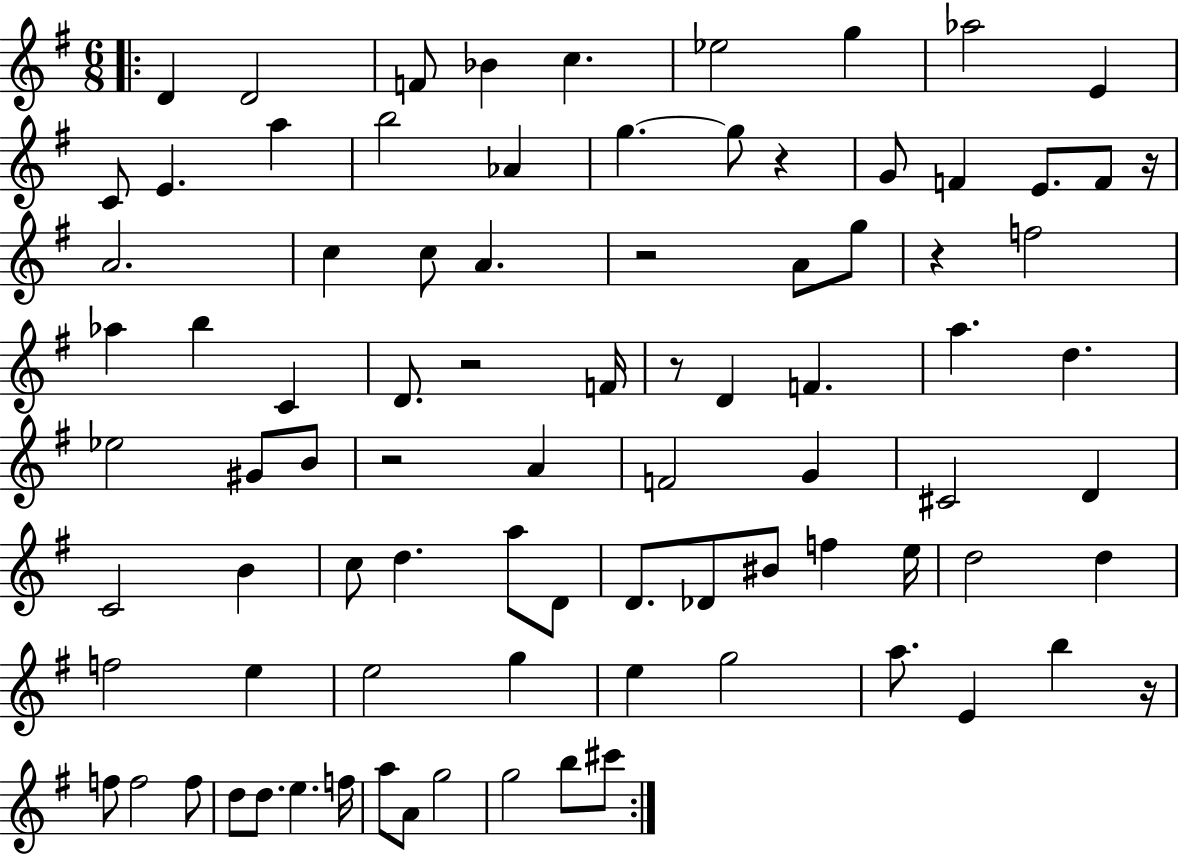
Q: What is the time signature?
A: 6/8